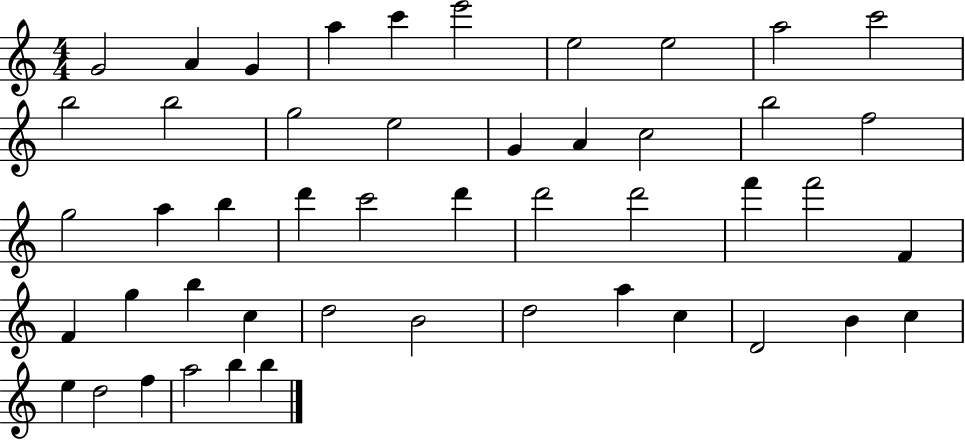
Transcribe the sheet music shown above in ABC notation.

X:1
T:
M:4/4
L:1/8
K:C
G4 A2 G2 | a2 c'2 e'4 | e4 e4 | a4 c'4 |
b4 b4 | g4 e4 | G2 A2 c4 | b4 f4 |
g4 a2 b2 | d'2 c'4 d'2 | d'4 d'4 | f'2 f'4 F2 |
F2 g2 b2 c2 | d4 B4 | d4 a2 c2 | D4 B2 c2 |
e2 d4 f2 | a4 b2 b2 |]